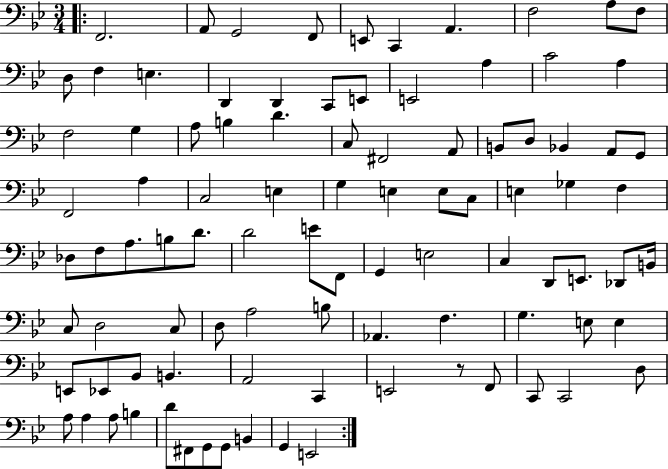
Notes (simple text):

F2/h. A2/e G2/h F2/e E2/e C2/q A2/q. F3/h A3/e F3/e D3/e F3/q E3/q. D2/q D2/q C2/e E2/e E2/h A3/q C4/h A3/q F3/h G3/q A3/e B3/q D4/q. C3/e F#2/h A2/e B2/e D3/e Bb2/q A2/e G2/e F2/h A3/q C3/h E3/q G3/q E3/q E3/e C3/e E3/q Gb3/q F3/q Db3/e F3/e A3/e. B3/e D4/e. D4/h E4/e F2/e G2/q E3/h C3/q D2/e E2/e. Db2/e B2/s C3/e D3/h C3/e D3/e A3/h B3/e Ab2/q. F3/q. G3/q. E3/e E3/q E2/e Eb2/e Bb2/e B2/q. A2/h C2/q E2/h R/e F2/e C2/e C2/h D3/e A3/e A3/q A3/e B3/q D4/e F#2/e G2/e G2/e B2/q G2/q E2/h